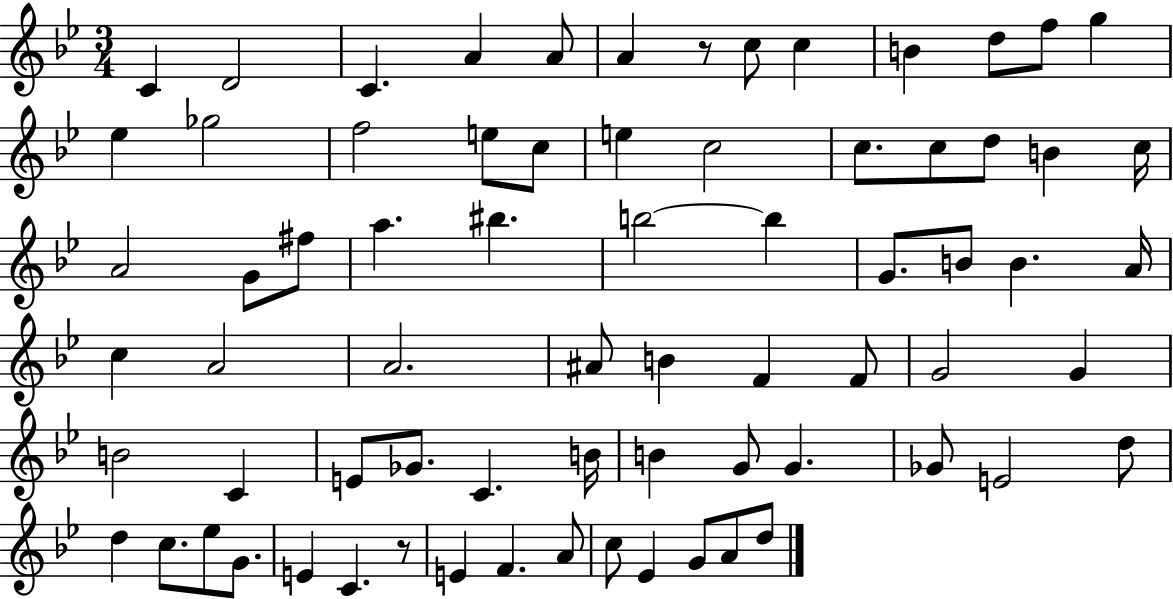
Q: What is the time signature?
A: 3/4